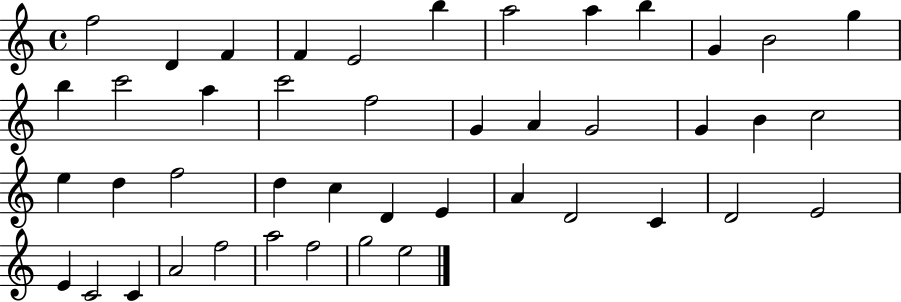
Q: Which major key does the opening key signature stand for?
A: C major